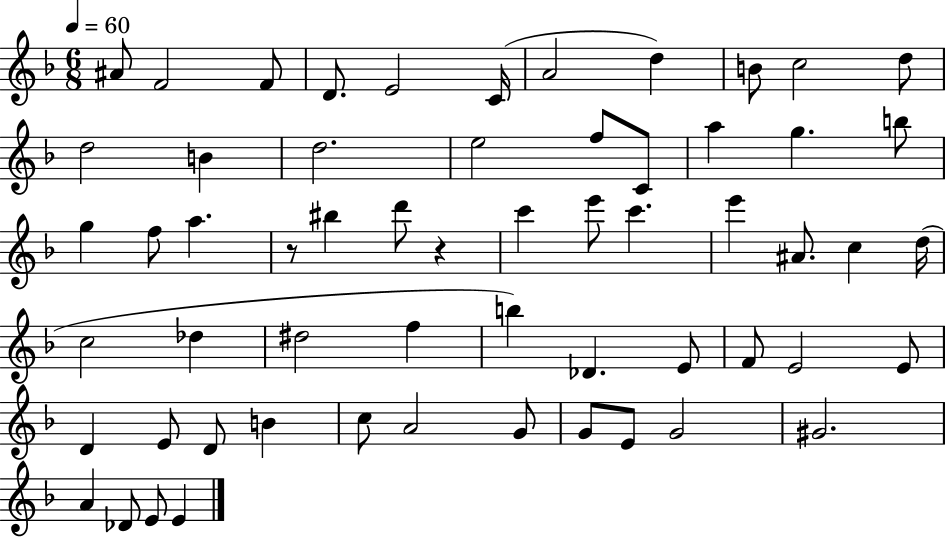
A#4/e F4/h F4/e D4/e. E4/h C4/s A4/h D5/q B4/e C5/h D5/e D5/h B4/q D5/h. E5/h F5/e C4/e A5/q G5/q. B5/e G5/q F5/e A5/q. R/e B#5/q D6/e R/q C6/q E6/e C6/q. E6/q A#4/e. C5/q D5/s C5/h Db5/q D#5/h F5/q B5/q Db4/q. E4/e F4/e E4/h E4/e D4/q E4/e D4/e B4/q C5/e A4/h G4/e G4/e E4/e G4/h G#4/h. A4/q Db4/e E4/e E4/q